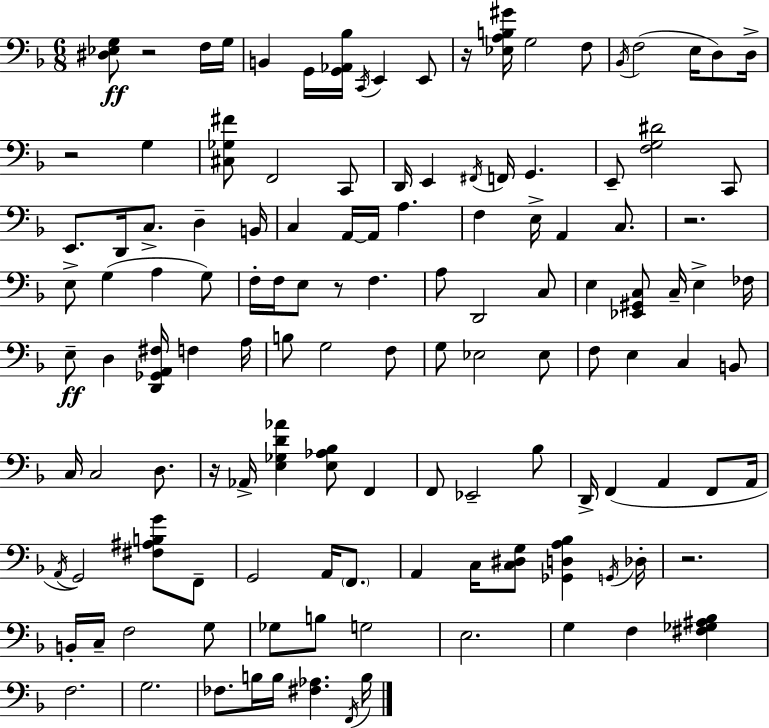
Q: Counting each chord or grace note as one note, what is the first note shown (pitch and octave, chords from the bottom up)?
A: [D#3,Eb3,G3]